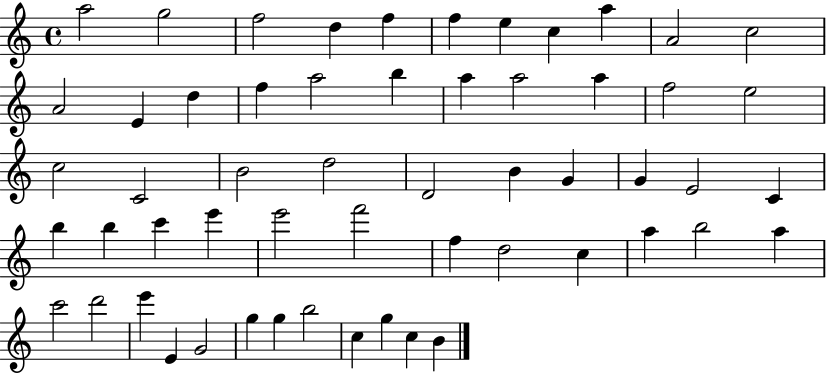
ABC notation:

X:1
T:
M:C
L:1/8
K:C
a4 g4 | f4 d2 f2 | f2 e2 c2 a2 | A4 c4 |
A4 E2 d2 | f2 a4 b2 | a2 a4 a2 | f4 e4 |
c4 C4 | B4 d4 | D4 B2 G2 | G2 E4 C2 |
b2 b2 c'2 e'2 | e'4 f'4 | f2 d4 c2 | a2 b4 a2 |
c'4 d'4 | e'2 E2 G4 | g2 g2 b4 | c2 g2 c2 B2 |]